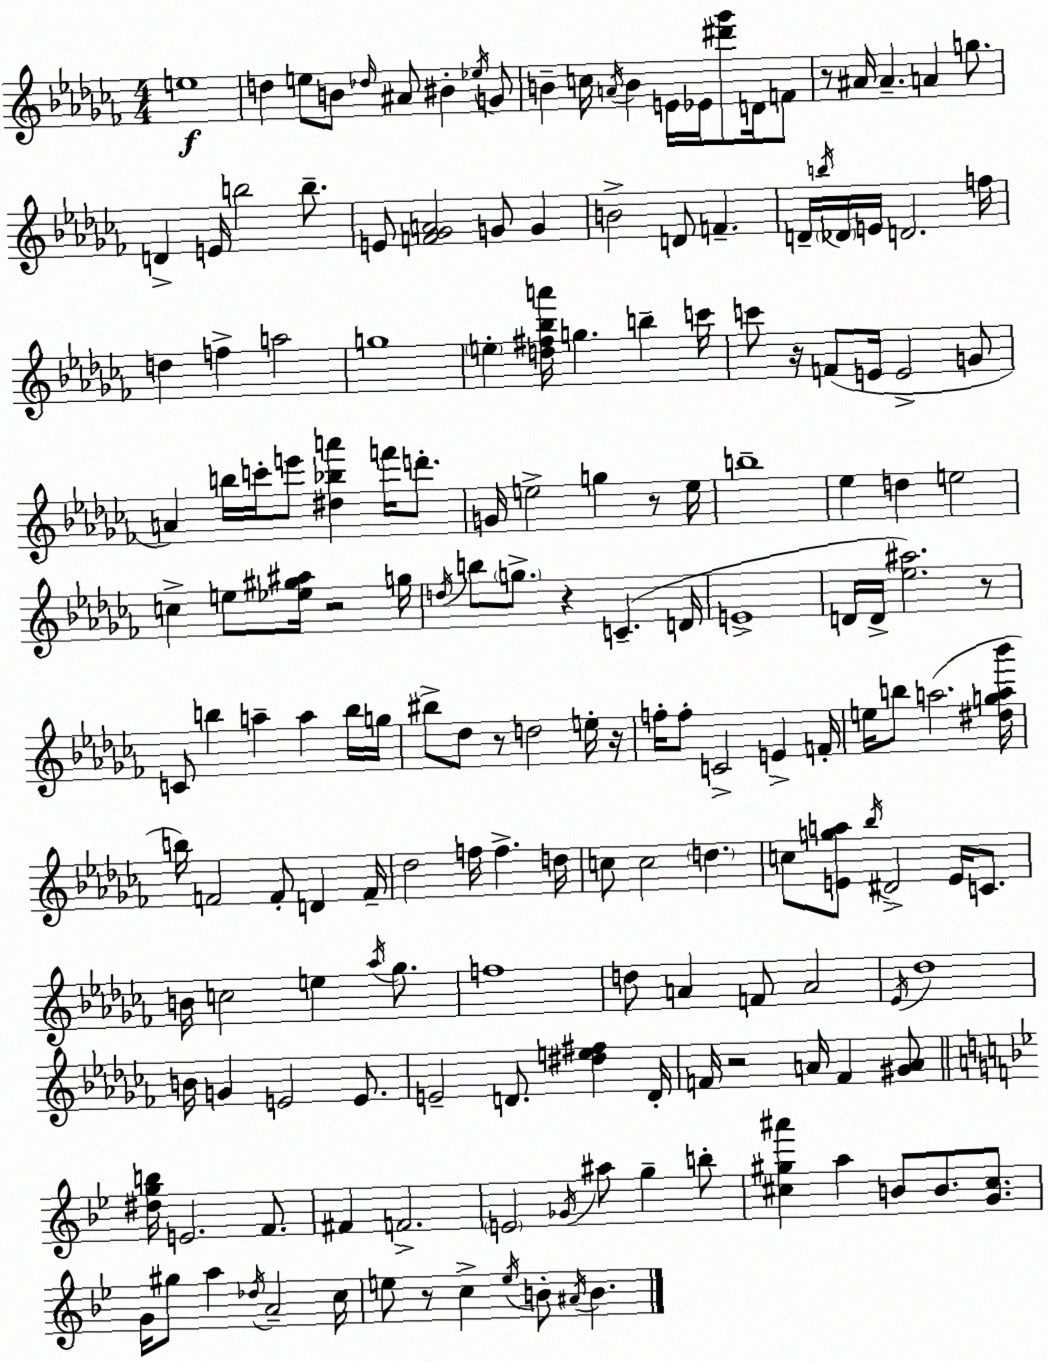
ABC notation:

X:1
T:
M:4/4
L:1/8
K:Abm
!f!=e8 | =d2 =e =B {_d/2} ^A .^B2 {/_e/2} =G | !tenuto!=B2 =c/2 {/=A/2} =B2 =E/2 _E/2 [^d'g'] =D/2 =F | z ^A/2 !tenuto!^A3 =A2 =g3/2 |
!accent!=D2 =E/2 =b4 !tenuto!=b3/2 | =E [=FG=A]4 =G =G2 | !accent!=B4 =D !tenuto!=F3 | !tenuto!=D/2 {/=b/2} _D/2 =E/2 =D6 =f/2 |
=d2 !accent!=f2 =a4 | =g8 | .=e2 [=d^fb=a']/2 =g3 !tenuto!=b2 =c'/2 | =c' z/2 (=F =E/2 !accent!=E4 =G |
=A2) =b/2 .=c'/2 =e' [^d_b=a']2 =f'/2 .=d'3/2 | =G/2 !accent!=e4 =g2 z =e/2 | !tenuto!=b8 | e2 =d2 =e4 |
!accent!=c2 =e [_e^g^a]/2 z4 =g/2 | {/=d/2} =b !accent!=g3/2 z2 (!tenuto!=C3 =D/2 | !accent!=E8 | =D/2 !accent!=D/2 [e^a]6) z |
=C =b2 !tenuto!=a2 =a2 =b/2 =g/2 | !accent!^b d z =d4 .=e/2 z/2 | .=f/2 .=f !accent!=C4 !accent!=E2 .=F/2 | =e/2 =b (=a6 [^d=g=a_b']/2 |
=b/2) =F4 .=F =D2 !tenuto!=F/2 | d4 =f/2 !accent!=f3 =d/2 | =c =c4 =d3 | =c [=E=g=a] {/b/2} !accent!^D4 =E/2 =C3/2 |
=B/2 =c4 =e2 {/a/2} g3/2 | =f8 | =d =A2 =F =A4 | {/E/2} d8 |
=B/2 =G2 =E4 =E3/2 | !tenuto!=E4 =D3/2 [^d=e^f]2 .=D/2 | =F/2 z4 =A/2 =F2 [^G=A] ||
K:Gm
[^dg=b]/2 =E6 F3/2 | ^F2 !accent!=F6 | =E4 {/_G/2} ^a !tenuto!=g2 .=b | [^c^g^a']2 =a2 =B =B3/2 [=G^c]3/2 |
G/2 ^g a2 {/_d/2} !tenuto!A4 c/2 | =e z !accent!c2 {/=e/2} .=B {/^A/2} =B3 |]